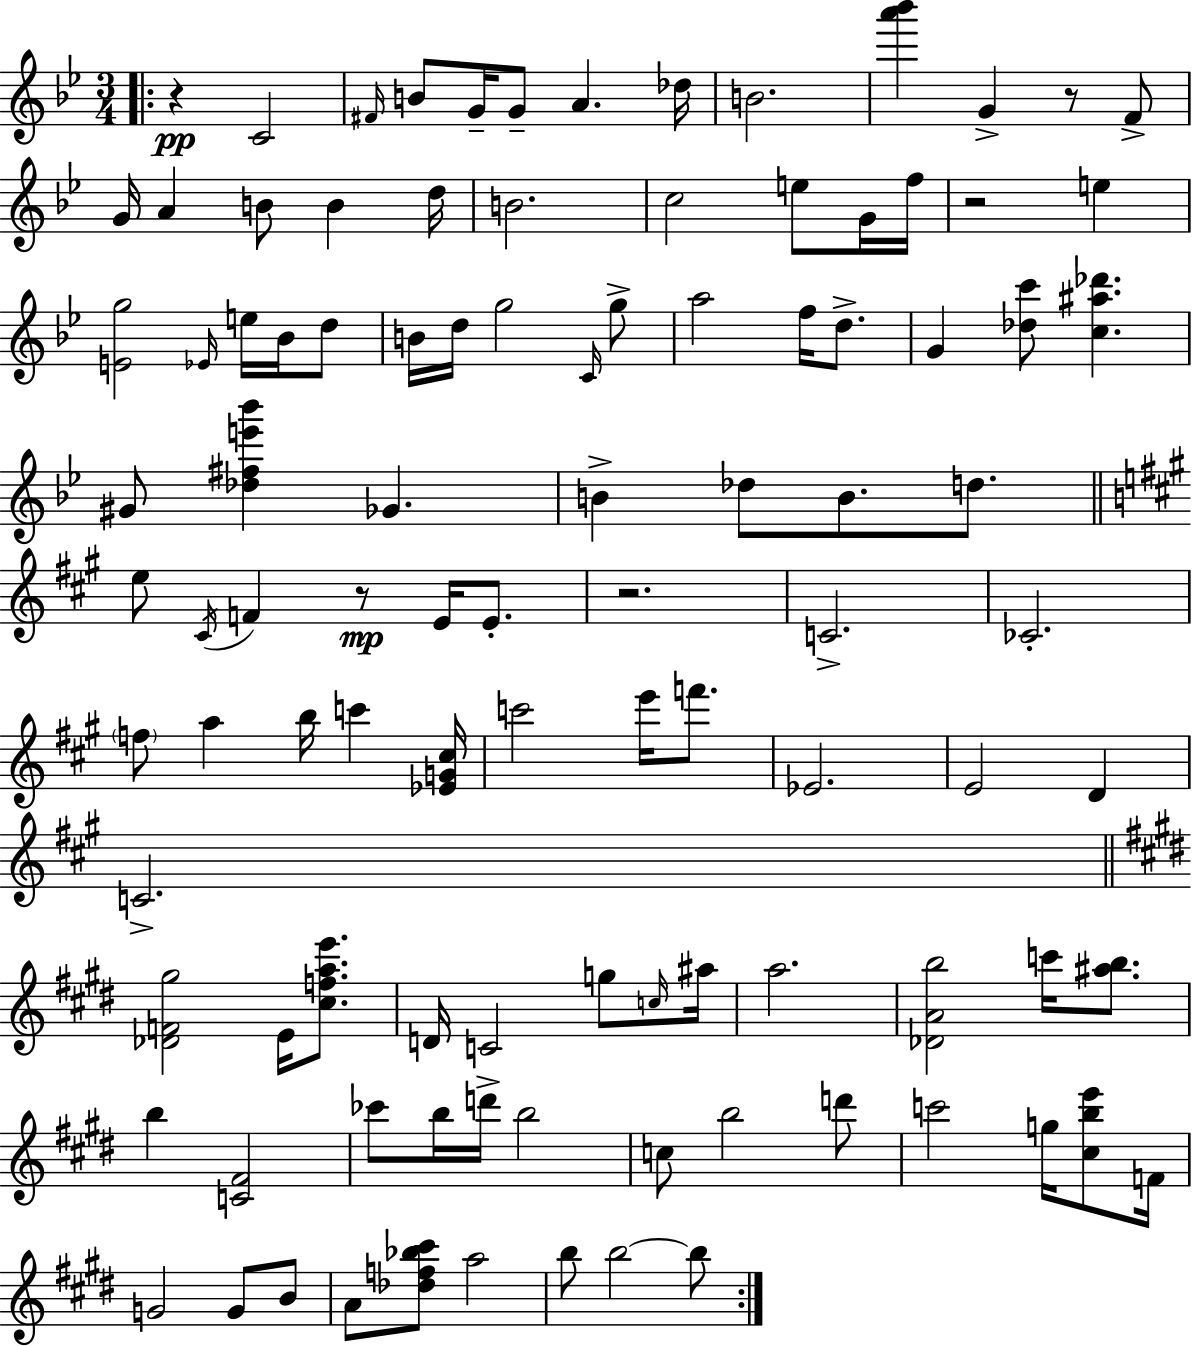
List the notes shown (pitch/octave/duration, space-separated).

R/q C4/h {F#4/s} B4/e G4/s G4/e A4/q. Db5/s B4/h. [A6,Bb6]/q G4/q R/e F4/e G4/s A4/q B4/e B4/q D5/s B4/h. C5/h E5/e G4/s F5/s R/h E5/q [E4,G5]/h {Eb4/s} E5/s Bb4/s D5/e B4/s D5/s G5/h {C4/s} G5/e A5/h F5/s D5/e. G4/q [Db5,C6]/e [C5,A#5,Db6]/q. G#4/e [Db5,F#5,E6,Bb6]/q Gb4/q. B4/q Db5/e B4/e. D5/e. E5/e {C#4/s} F4/q R/e E4/s E4/e. R/h. C4/h. Cb4/h. F5/e A5/q B5/s C6/q [Eb4,G4,C#5]/s C6/h E6/s F6/e. Eb4/h. E4/h D4/q C4/h. [Db4,F4,G#5]/h E4/s [C#5,F5,A5,E6]/e. D4/s C4/h G5/e {C5/s} A#5/s A5/h. [Db4,A4,B5]/h C6/s [A#5,B5]/e. B5/q [C4,F#4]/h Cb6/e B5/s D6/s B5/h C5/e B5/h D6/e C6/h G5/s [C#5,B5,E6]/e F4/s G4/h G4/e B4/e A4/e [Db5,F5,Bb5,C#6]/e A5/h B5/e B5/h B5/e